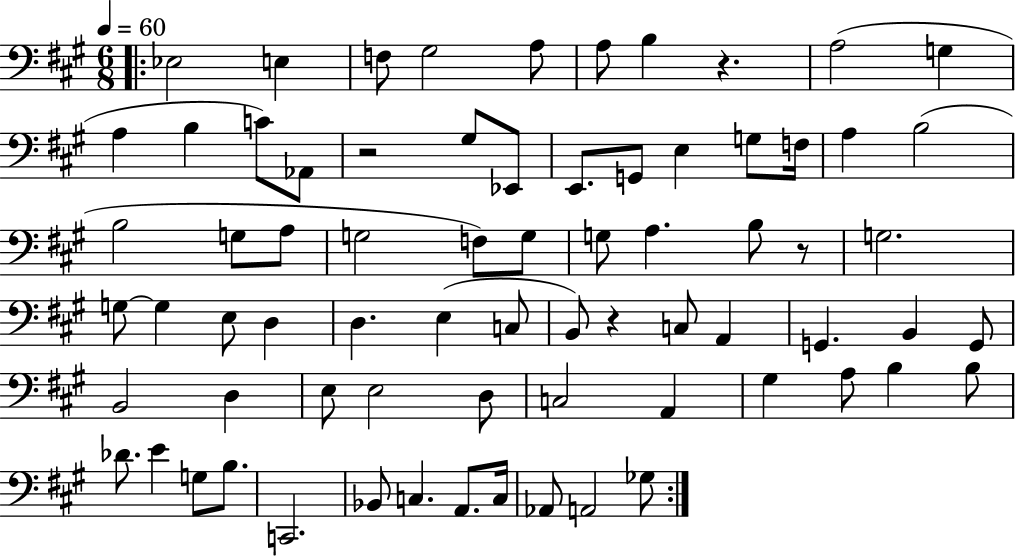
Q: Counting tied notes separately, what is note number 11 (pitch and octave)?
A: B3